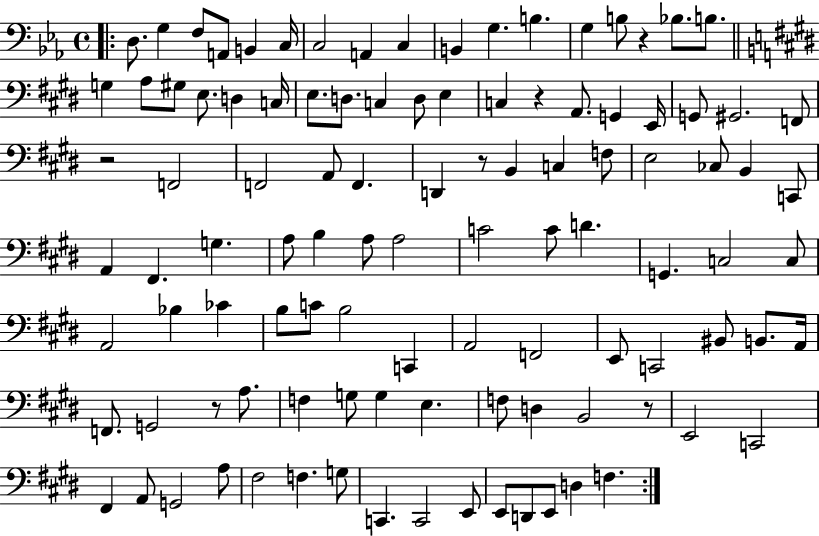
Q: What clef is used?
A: bass